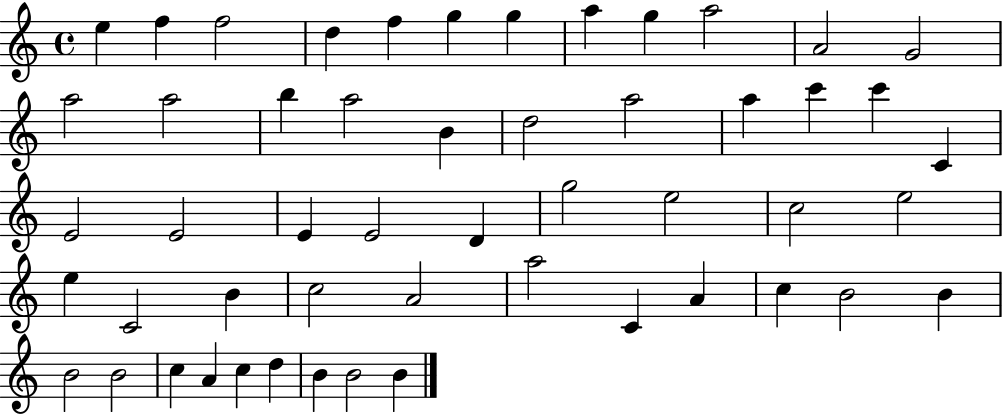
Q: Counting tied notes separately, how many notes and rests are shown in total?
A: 52